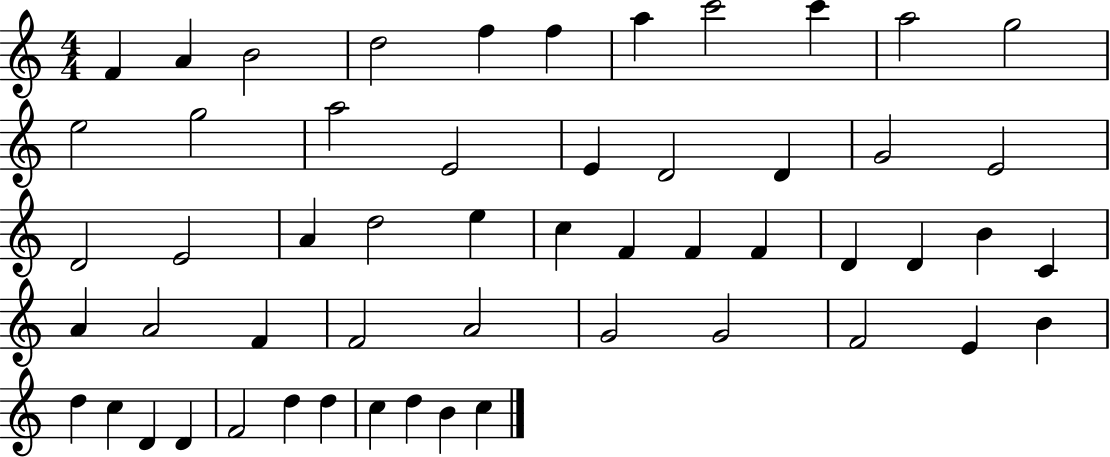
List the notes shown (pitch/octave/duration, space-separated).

F4/q A4/q B4/h D5/h F5/q F5/q A5/q C6/h C6/q A5/h G5/h E5/h G5/h A5/h E4/h E4/q D4/h D4/q G4/h E4/h D4/h E4/h A4/q D5/h E5/q C5/q F4/q F4/q F4/q D4/q D4/q B4/q C4/q A4/q A4/h F4/q F4/h A4/h G4/h G4/h F4/h E4/q B4/q D5/q C5/q D4/q D4/q F4/h D5/q D5/q C5/q D5/q B4/q C5/q